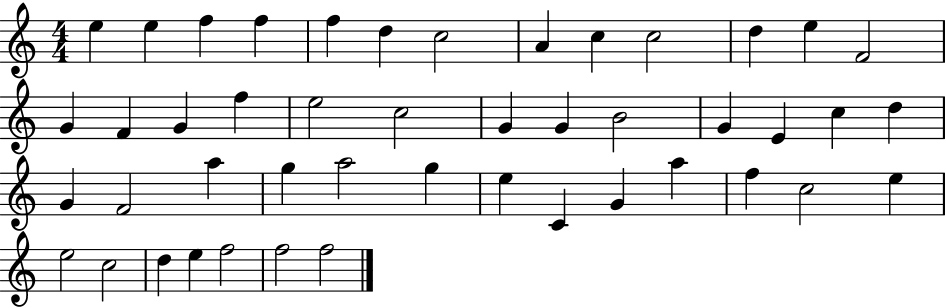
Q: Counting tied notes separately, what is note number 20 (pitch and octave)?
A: G4